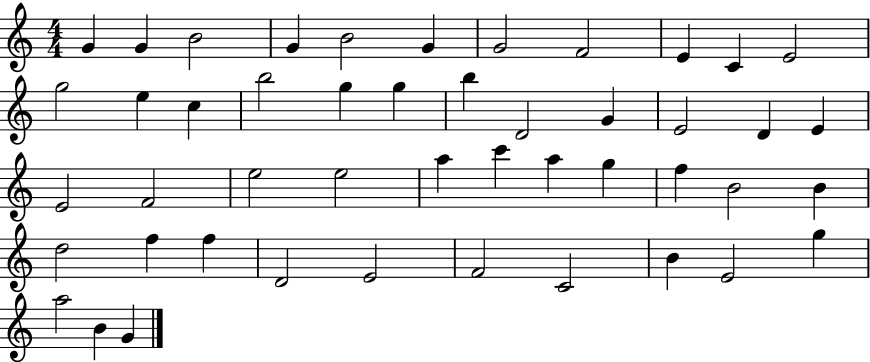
X:1
T:
M:4/4
L:1/8
K:C
G2 G2 B4 | G2 B4 G2 | G4 F4 | E2 C2 E4 |
g4 e2 c2 | b4 g2 g2 | b2 D4 G2 | E4 D2 E2 |
E4 F4 | e4 e4 | a2 c'2 a2 g2 | f2 B4 B2 |
d4 f2 f2 | D4 E4 | F4 C4 | B2 E4 g2 |
a4 B2 G2 |]